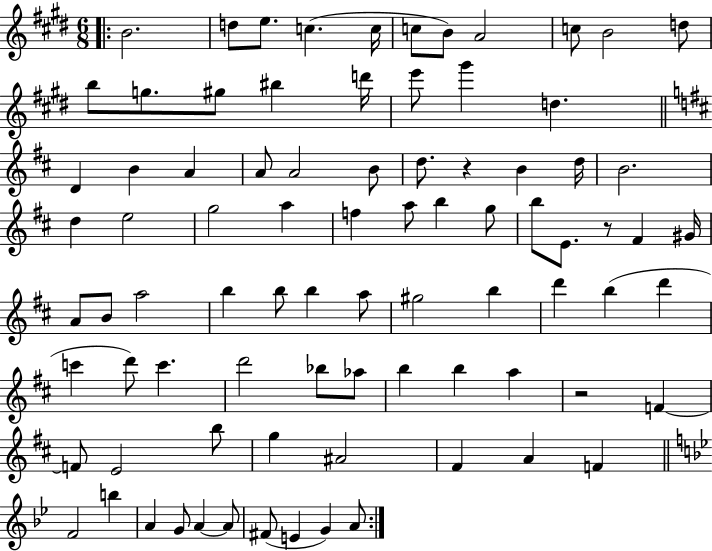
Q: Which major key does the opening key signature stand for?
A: E major